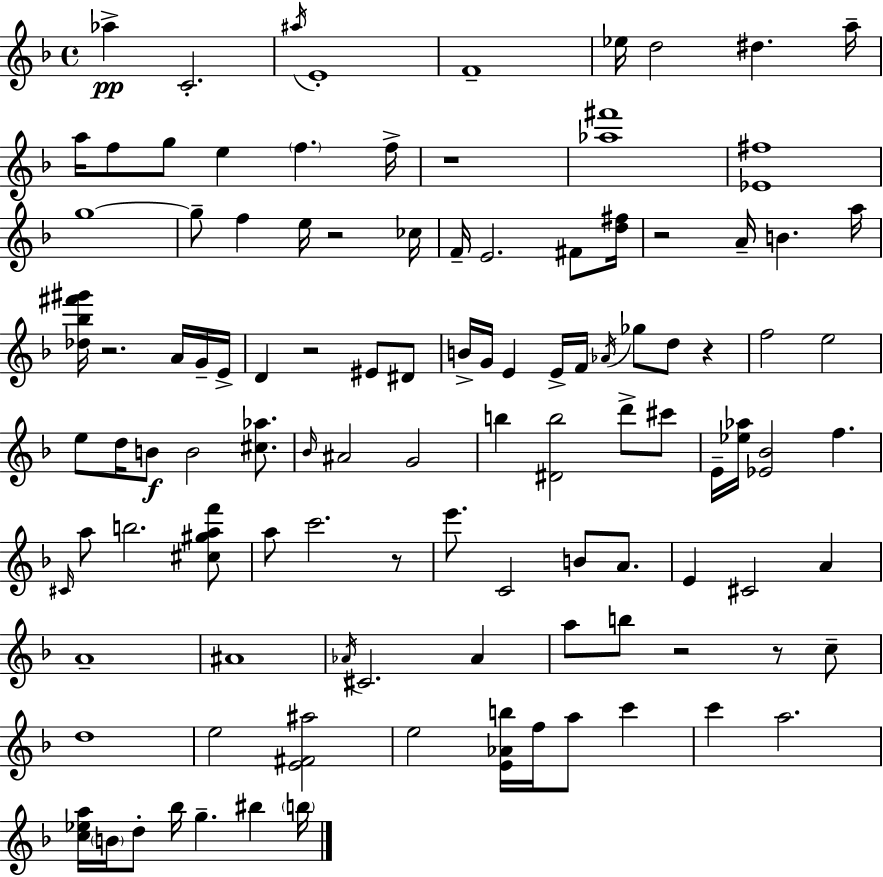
{
  \clef treble
  \time 4/4
  \defaultTimeSignature
  \key d \minor
  aes''4->\pp c'2.-. | \acciaccatura { ais''16 } e'1-. | f'1-- | ees''16 d''2 dis''4. a''16-- | \break a''16 f''8 g''8 e''4 \parenthesize f''4. f''16-> | r1 | <aes'' fis'''>1 | <ees' fis''>1 | \break g''1~ | g''8-- f''4 e''16 r2 ces''16 | f'16-- e'2. fis'8 <d'' fis''>16 | r2 a'16-- b'4. a''16 | \break <des'' bes'' fis''' gis'''>16 r2. a'16 g'16-- e'16-> | d'4 r2 eis'8 dis'8 | b'16-> g'16 e'4 e'16-> f'16 \acciaccatura { aes'16 } ges''8 d''8 r4 | f''2 e''2 | \break e''8 d''16 b'8\f b'2 <cis'' aes''>8. | \grace { bes'16 } ais'2 g'2 | b''4 <dis' b''>2 d'''8-> cis'''8 | e'16-- <ees'' aes''>16 <ees' bes'>2 f''4. | \break \grace { cis'16 } a''8 b''2. <cis'' gis'' a'' f'''>8 | a''8 c'''2. r8 | e'''8. c'2 b'8 a'8. | e'4 cis'2 a'4 | \break a'1-- | ais'1 | \acciaccatura { aes'16 } cis'2. aes'4 | a''8 b''8 r2 r8 c''8-- | \break d''1 | e''2 <e' fis' ais''>2 | e''2 <e' aes' b''>16 f''16 a''8 c'''4 | c'''4 a''2. | \break <c'' ees'' a''>16 \parenthesize b'16 d''8-. bes''16 g''4.-- bis''4 \parenthesize b''16 | \bar "|."
}